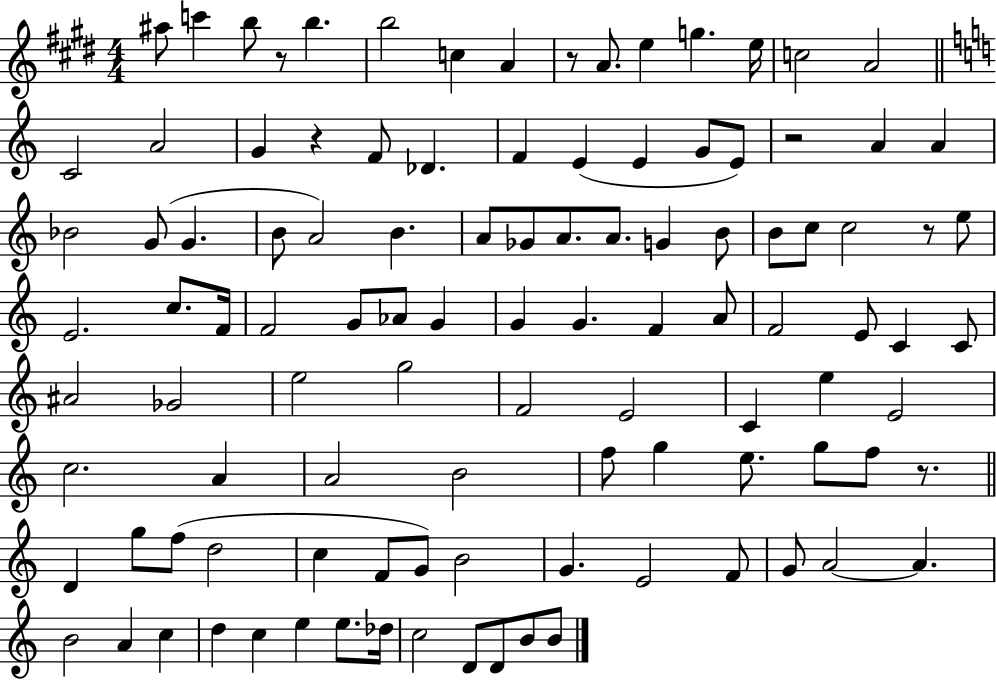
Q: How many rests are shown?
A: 6